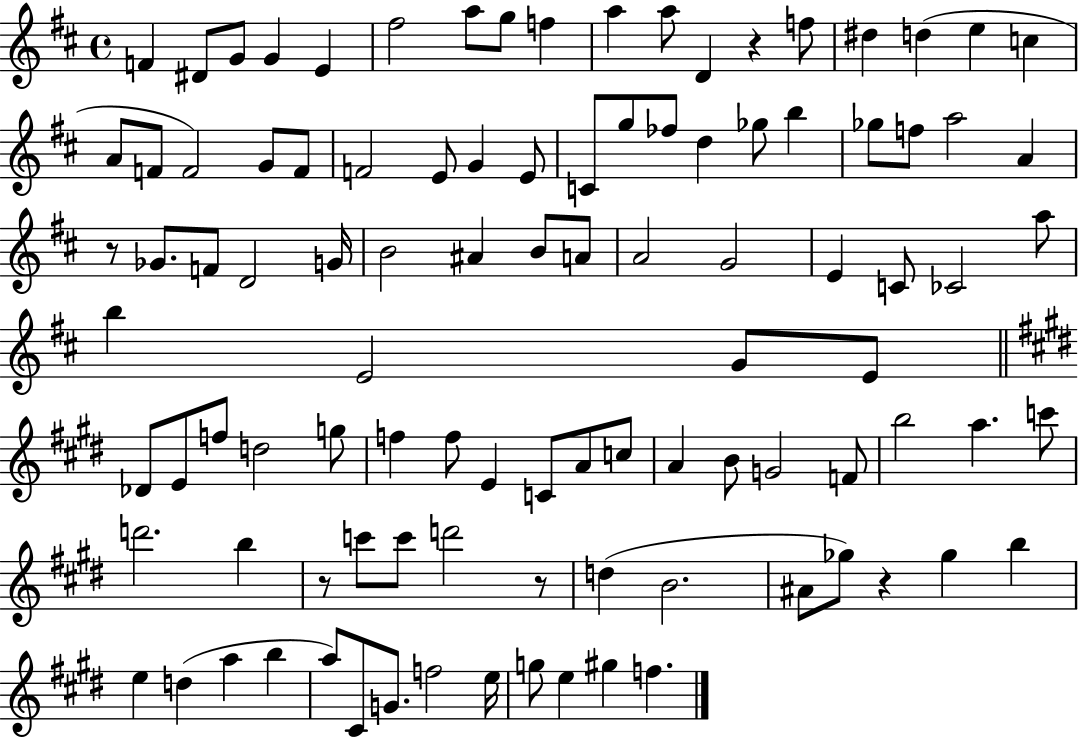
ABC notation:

X:1
T:
M:C
L:1/8
K:D
=F2 ^D G G2 E2 | f4 a g =f2 | a2 a D2 z2 =f | ^d2 (=d2 e2 =c2 |
A =F =F4) G =F | =F4 E G2 E | =C g _f d2 _g b2 | _g =f a4 A2 |
z _G3/2 =F D4 =G/2 | B4 ^A2 B =A | A4 G4 | E2 =C _C4 a |
b2 E4 G E ||
K:E
_D E =f =d4 =g | =f2 =f E2 =C A =c | A2 B =G4 =F | b4 a3 =c' |
=d'6 b2 | z =c' =c' =d'4 z | (=d2 B6 | ^A _g) z2 _g2 b2 |
e2 (=d2 a2 b2 | a) C =G3/2 =f4 e/2 | =g e2 ^g2 =f3 |]